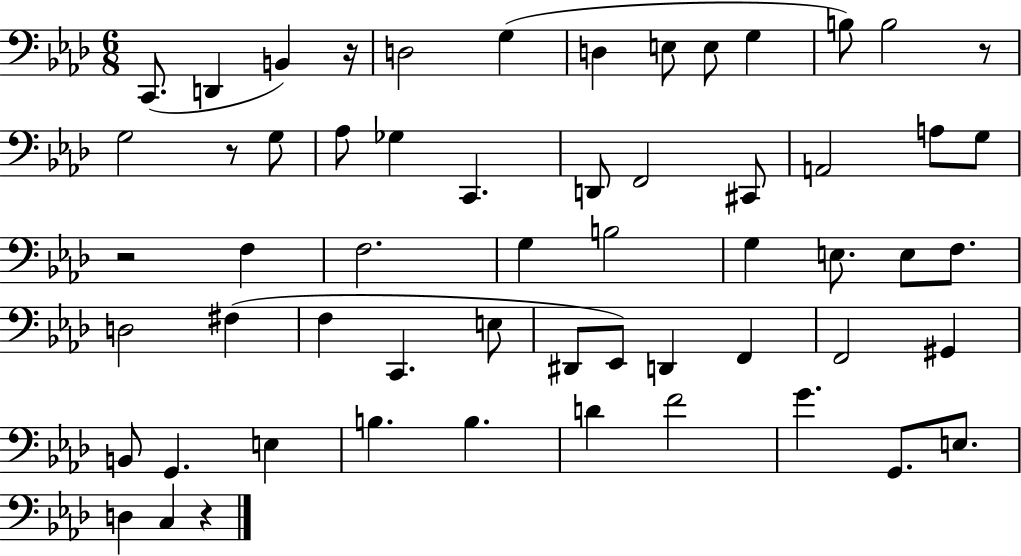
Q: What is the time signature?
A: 6/8